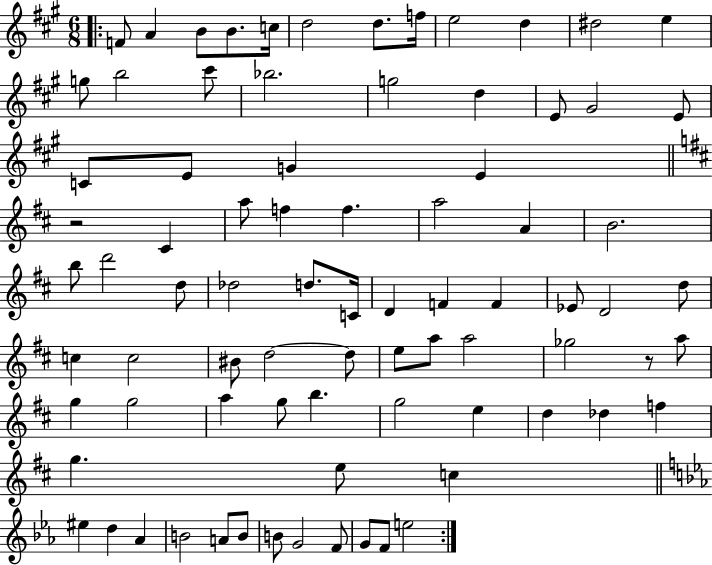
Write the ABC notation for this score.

X:1
T:
M:6/8
L:1/8
K:A
|: =F A2 B B3/2 =c/2 | d4 d3/2 =f/2 | e4 d2 | ^d4 e2 |
=g b4 c' | _b6 | =g4 d2 | E G4 E |
=C E =G2 E2 ||
K:D
z4 C2 | a =f2 =f3 | a4 A2 | B6 |
b d'4 d | _d4 =d3/2 =C/2 | D2 =F2 =F2 | _E D4 d |
=c2 =c4 | ^B d4- d | e a a4 | _g4 z a |
g2 g4 | a2 g b3 | g4 e2 | d2 _d2 =f2 |
g3 e =c2 ||
K:Eb
^e2 d2 A2 | =B4 =A =B | =B G4 F | G F =e4 :|